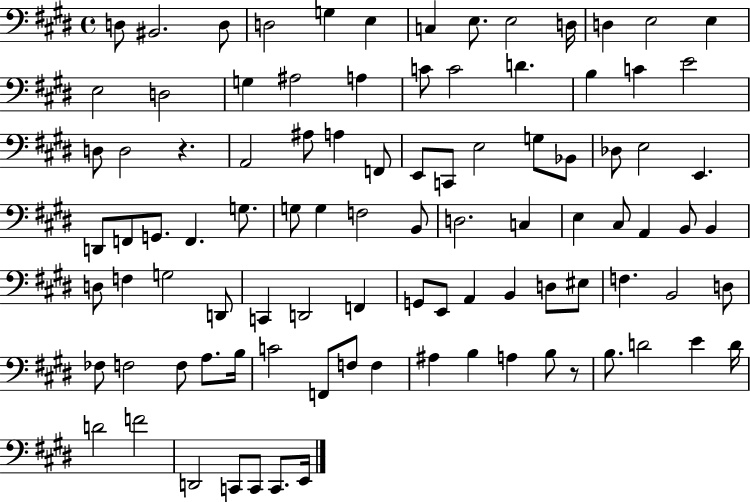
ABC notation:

X:1
T:
M:C
L:1/8
K:E clef=bass
=D, ^B,,6 =D, | =D,4 =G,2 E,2 | =C,2 E,3/2 E,4 =D,/2 | =D,2 E,4 E,2 |
E,4 =D,4 | =G,2 ^A,4 =A,2 | =C =C4 =D3 | B,2 =C2 E4 |
=D, =D,4 z3 | A,,4 ^A, =A,2 =F,, | E,, =C,, E,4 =G, _B,, | _D, E,4 E,,3 |
=D,, =F,, =G,,3/2 =F,,3 =G,3/2 | =G, =G,2 =F,4 B,, | =D,6 =C,2 | E,2 C, A,,2 B,, B,,2 |
=D, =F,2 =G,4 =D,, | =C,,2 =D,,4 =F,,2 | =G,, E,, A,,2 B,,2 =D, ^E, | =F,3 B,,4 =D, |
_F, =F,4 =F, A,3/2 B,/2 | =C4 =F,, =F, =F,2 | ^A,2 B,2 =A,2 B, z | B,3/2 =D4 E2 =D/2 |
=D4 =F4 | =D,,4 =C,, =C,, =C,,3/2 E,,/2 |]